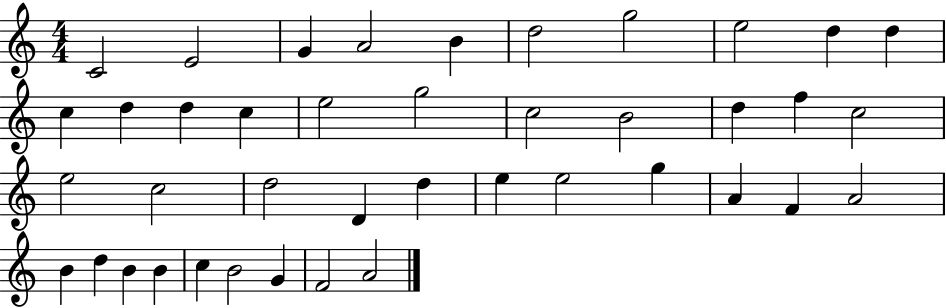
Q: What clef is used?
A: treble